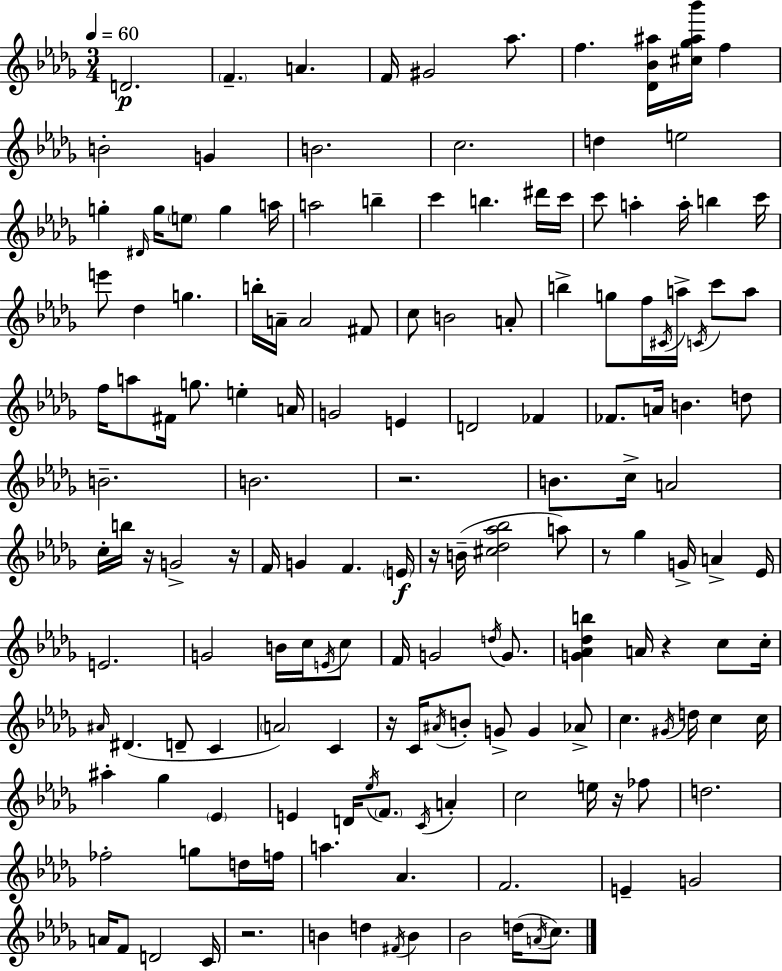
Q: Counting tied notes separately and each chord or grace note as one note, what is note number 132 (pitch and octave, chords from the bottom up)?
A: F5